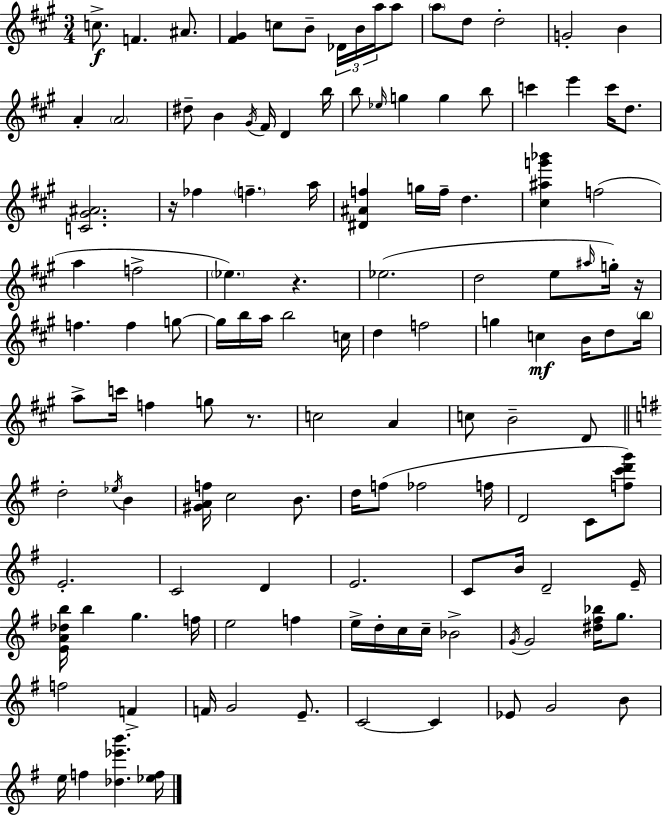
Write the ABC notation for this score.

X:1
T:
M:3/4
L:1/8
K:A
!f!!accent!=c3/2 =F3 ^A3/2 | [FG]2 =c !tenuto!B (3_D/2 B/2 a/2 a | a d .d4 | .=G4 B2 |
.A2 A4 | !tenuto!^d B2 {/G/2} F/2 =D2 b/2 | b {_e/2} =g2 =g2 b | =c'2 e'2 =c'/2 d3/2 |
[=CG^A]6 | z/2 _f2 !tenuto!=f3 a/2 | [^D^A=f]2 =g/2 !tenuto!=f/2 =d3 | [c^a=g'_b']2 (=f4 |
a2 !accent!=f4 | _e3) z3 | (_e6 | d4 e {^a/2} .=g/2) z/2 |
=f3 =f2 =g- | =g/2 b/2 a/2 b4 =c/2 | d2 =f4 | =g2 !mf!=c2 B/2 d b/2 |
!accent!a =c'/2 =f2 =g z3/2 | =c4 A2 | =c !tenuto!B4 D ||
K:Em
.d4 {/_e/2} B2 | [^GA=f]/2 c4 B3/2 | d/2 (=f _f4 =f/2 | D4 C [=fc'd'g']) |
.E6 | C4 D2 | E6 | C B/2 !tenuto!D4 !tenuto!E/2 |
[EA_db]/2 b2 g3 =f/2 | e4 =f2 | !accent!e/2 .d/2 c/2 !tenuto!c/2 !accent!_B4 | {/G/2} G4 [^df_b]/2 g3/2 |
=f4 !accent!=F2 | =F/2 G4 !tenuto!E3/2 | C4- C2 | _E G4 B |
e/2 =f2 [_d_e'b']3 [_e=f]/2 |]